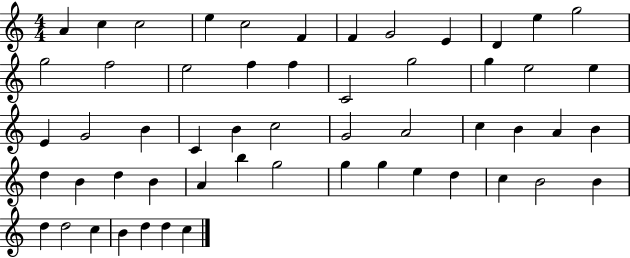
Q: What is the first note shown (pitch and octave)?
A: A4